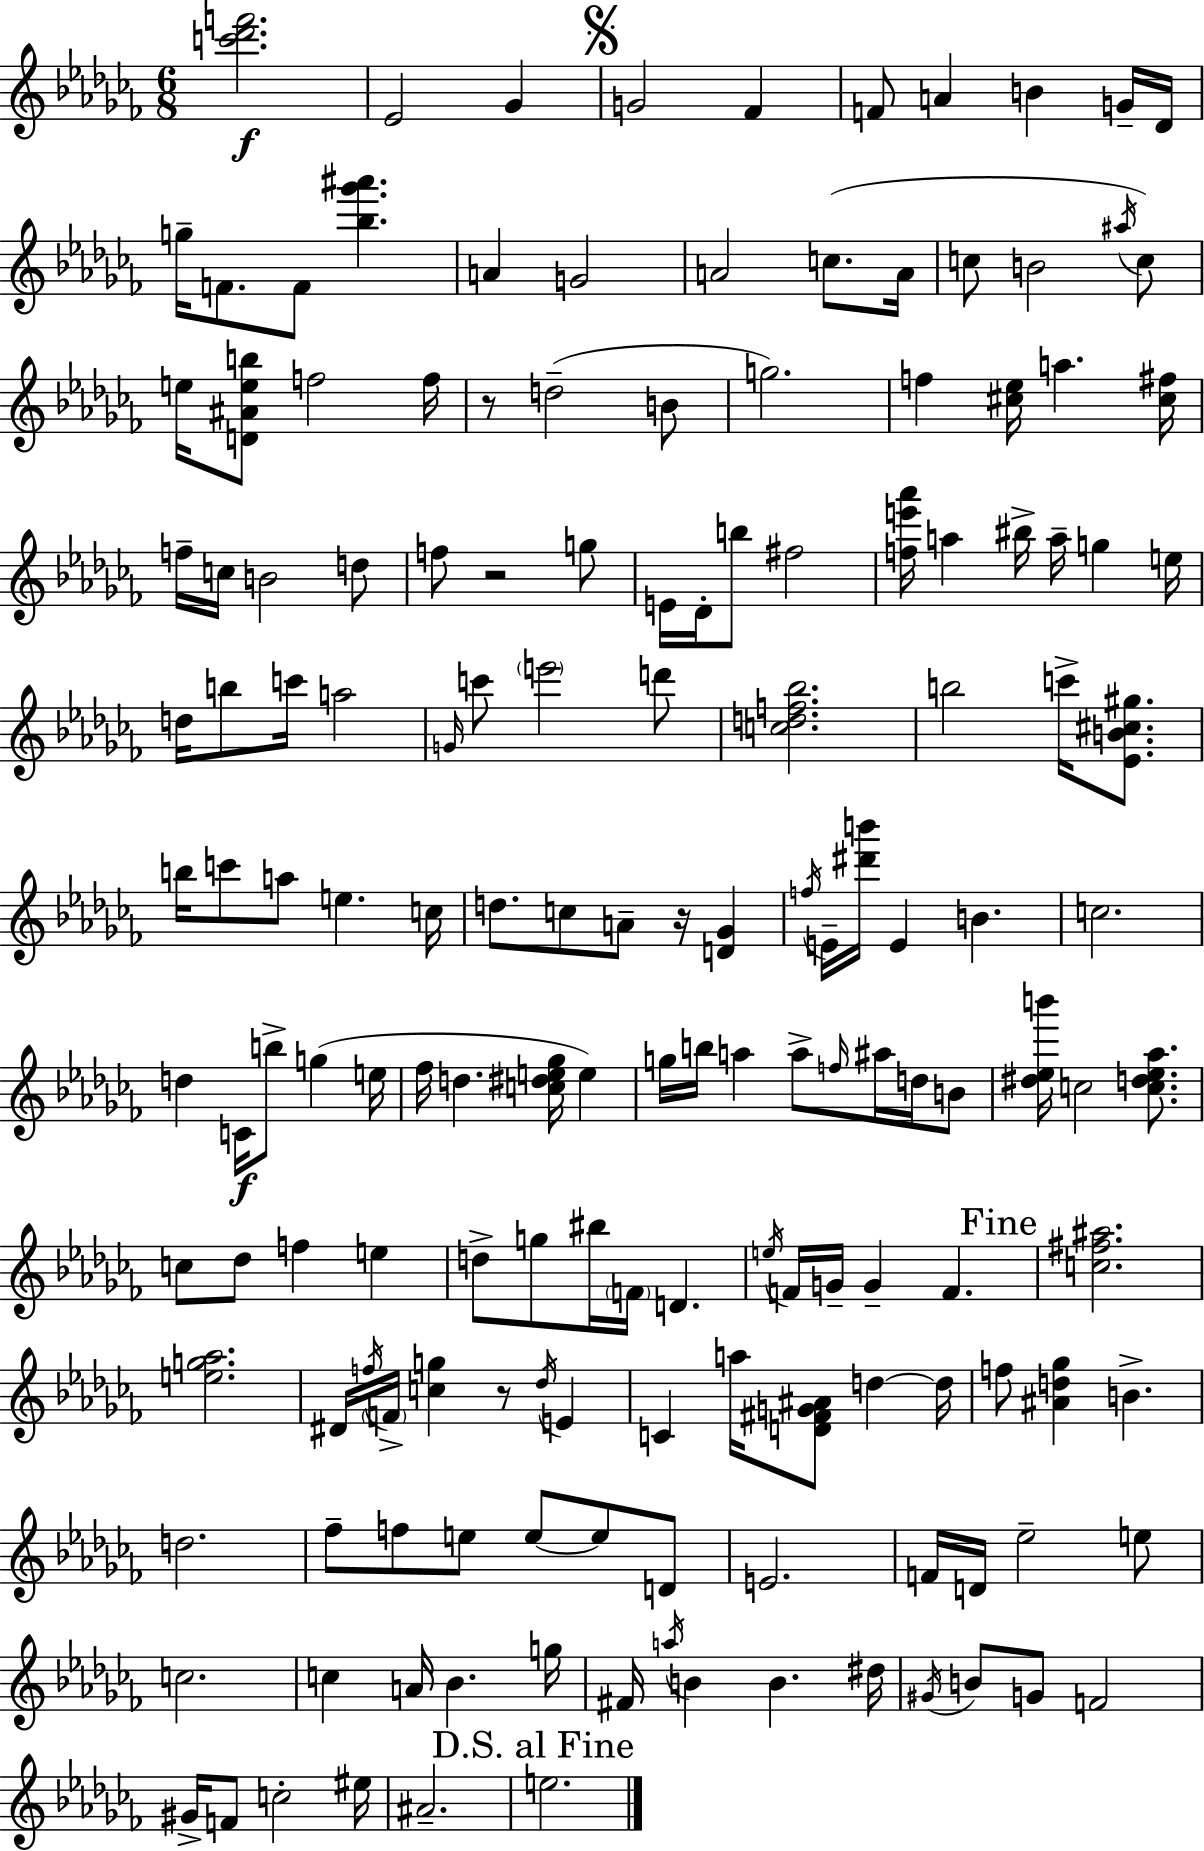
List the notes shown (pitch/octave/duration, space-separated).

[C6,Db6,F6]/h. Eb4/h Gb4/q G4/h Fb4/q F4/e A4/q B4/q G4/s Db4/s G5/s F4/e. F4/e [Bb5,Gb6,A#6]/q. A4/q G4/h A4/h C5/e. A4/s C5/e B4/h {A#5/s} C5/e E5/s [D4,A#4,E5,B5]/e F5/h F5/s R/e D5/h B4/e G5/h. F5/q [C#5,Eb5]/s A5/q. [C#5,F#5]/s F5/s C5/s B4/h D5/e F5/e R/h G5/e E4/s Db4/s B5/e F#5/h [F5,E6,Ab6]/s A5/q B#5/s A5/s G5/q E5/s D5/s B5/e C6/s A5/h {G4/s} C6/e E6/h D6/e [C5,D5,F5,Bb5]/h. B5/h C6/s [Eb4,B4,C#5,G#5]/e. B5/s C6/e A5/e E5/q. C5/s D5/e. C5/e A4/e R/s [D4,Gb4]/q {F5/s} E4/s [D#6,B6]/s E4/q B4/q. C5/h. D5/q C4/s B5/e G5/q E5/s Fb5/s D5/q. [C5,D#5,E5,Gb5]/s E5/q G5/s B5/s A5/q A5/e {F5/s} A#5/s D5/s B4/e [D#5,Eb5,B6]/s C5/h [C5,D5,Eb5,Ab5]/e. C5/e Db5/e F5/q E5/q D5/e G5/e B#5/s F4/s D4/q. {E5/s} F4/s G4/s G4/q F4/q. [C5,F#5,A#5]/h. [E5,G5,Ab5]/h. D#4/s {F5/s} F4/s [C5,G5]/q R/e {Db5/s} E4/q C4/q A5/s [D4,F#4,G4,A#4]/e D5/q D5/s F5/e [A#4,D5,Gb5]/q B4/q. D5/h. Fb5/e F5/e E5/e E5/e E5/e D4/e E4/h. F4/s D4/s Eb5/h E5/e C5/h. C5/q A4/s Bb4/q. G5/s F#4/s {A5/s} B4/q B4/q. D#5/s {G#4/s} B4/e G4/e F4/h G#4/s F4/e C5/h E#5/s A#4/h. E5/h.